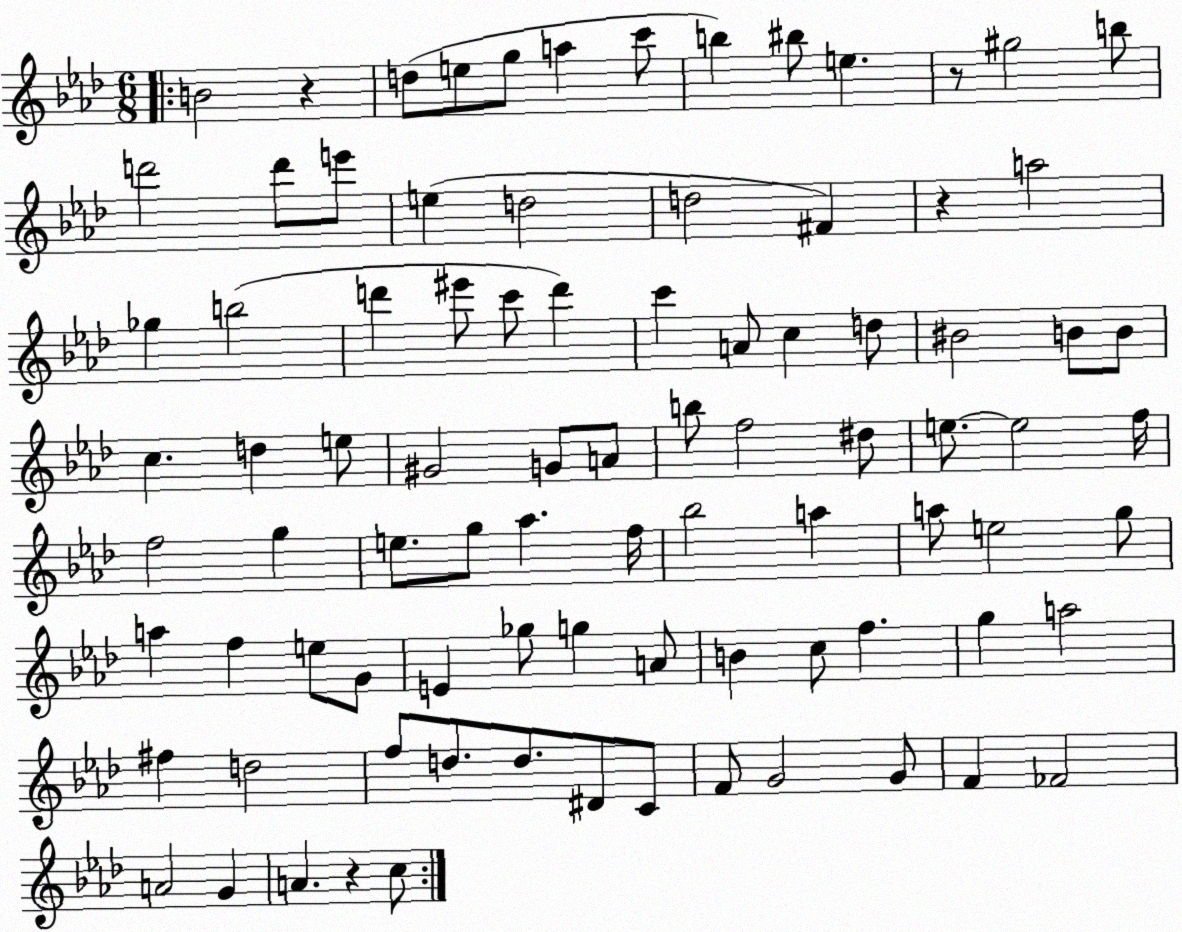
X:1
T:
M:6/8
L:1/8
K:Ab
|: =B4 z2 | (=d =e g =a2 c' | =b2) ^b =e3 | z ^g4 =b |
=d'4 =d' =e' | (=e2 =d4 | =d4 ^F2) | z2 =a4 |
_g2 (=b4 | =d'2 ^e' c' =d'2) | c'2 =A c2 =d | ^B4 =B =B |
c3 =d2 =e | ^G4 =G =A | =b f4 ^d | =e3/2- =e4 f/2 |
f4 g2 | =e3/2 g a3 f/2 | b4 =a2 | =a =e4 g |
=a2 f2 =e G | =E2 _g =g2 =A | =B2 c f3 | g2 =a4 |
^f2 =d4 | f =d3/2 =d3/2 ^D C | F G4 G | F2 _F4 |
=A4 G2 | =A3 z2 c :|